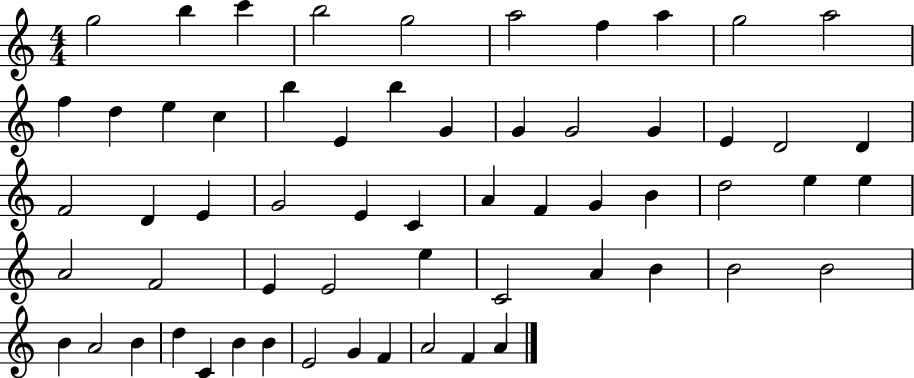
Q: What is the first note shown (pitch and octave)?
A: G5